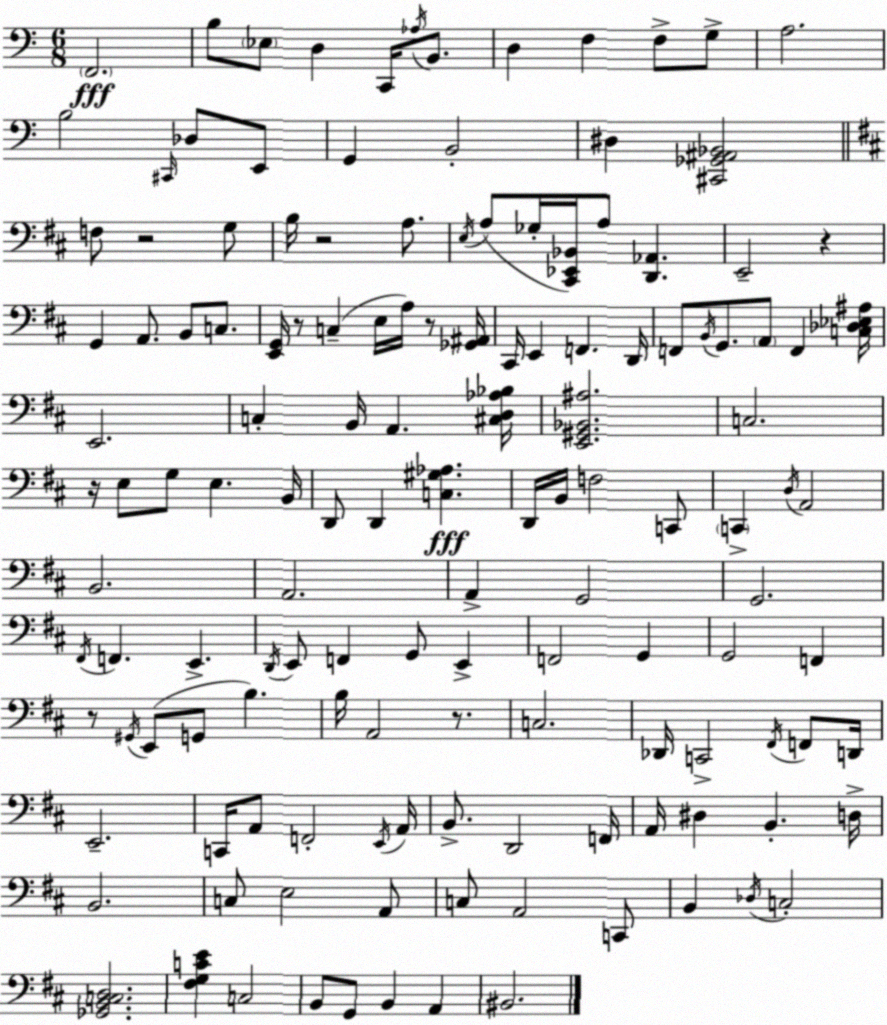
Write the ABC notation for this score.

X:1
T:
M:6/8
L:1/8
K:Am clef=bass
!fff!F,,6 | B, _E, D,2 C,,/2 {/_A,/2} B,,3/2 | D,2 F,2 !accent!F, !accent!G, | A,6 |
B,4 {^C,,/2} _D, E,, | G,,2 .B,,4 | ^D,2 [^C,,_G,,^A,,_B,,]4 ||
K:Bm clef=bass
=F, z4 G, | B,/2 z4 A,3/2 | {/E,/2} (A, ._G,/2 [C,,_E,,_B,,]/2) A, [D,,_A,,]3 | !tenuto!E,,4 z2 |
G,,2 A,,3/2 B,, =C,3/2 | [E,,G,,]/2 z (!tenuto!=C,2 E,/2 A,/2) z [_G,,^A,,]/2 | C,,/2 E,,2 =F,,3 D,,/2 | =F,, {/B,,/2} G,,3/2 A,, =F,,2 [=C,_D,_E,^A,]/2 |
E,,6 | .=C,2 B,,/2 A,,3 [^C,D,_A,_B,]/2 | [E,,^G,,_B,,^A,]6 | =C,6 |
z/2 E, G, E,3 B,,/2 | D,, D,,2 !fff![=C,^G,_A,]3 | D,,/2 B,,/2 =F,4 =C,, | !accent!=C,,2 {/D,/2} A,,4 |
B,,6 | A,,6 | !accent!A,,2 G,,4 | G,,6 |
{/F,,/2} =F,,3 !accent!E,,3 | {/D,,/2} E,, =F,,2 G,, !accent!E,,2 | =F,,4 G,,2 | G,,4 =F,,2 |
z {/^G,,/2} (E,, =G,, B,3) | B,/2 A,,4 z3/2 | =C,6 | _D,,/2 !accent!=C,,4 {/F,,/2} =F,, =D,,/2 |
!tenuto!E,,6 | =C,,/2 A,, .=F,,4 {/E,,/2} A,,/2 | !accent!B,,3/2 D,,4 =F,,/2 | A,,/2 ^D,2 .B,,3 !accent!=D,/2 |
B,,6 | =C, E,4 A,, | =C, A,,4 =C,, | B,,2 {/_D,/2} .=C,4 |
[_G,,B,,=C,D,]6 | [F,G,=CE]2 =C,4 | B,, G,, B,,2 A,,2 | ^B,,6 |]